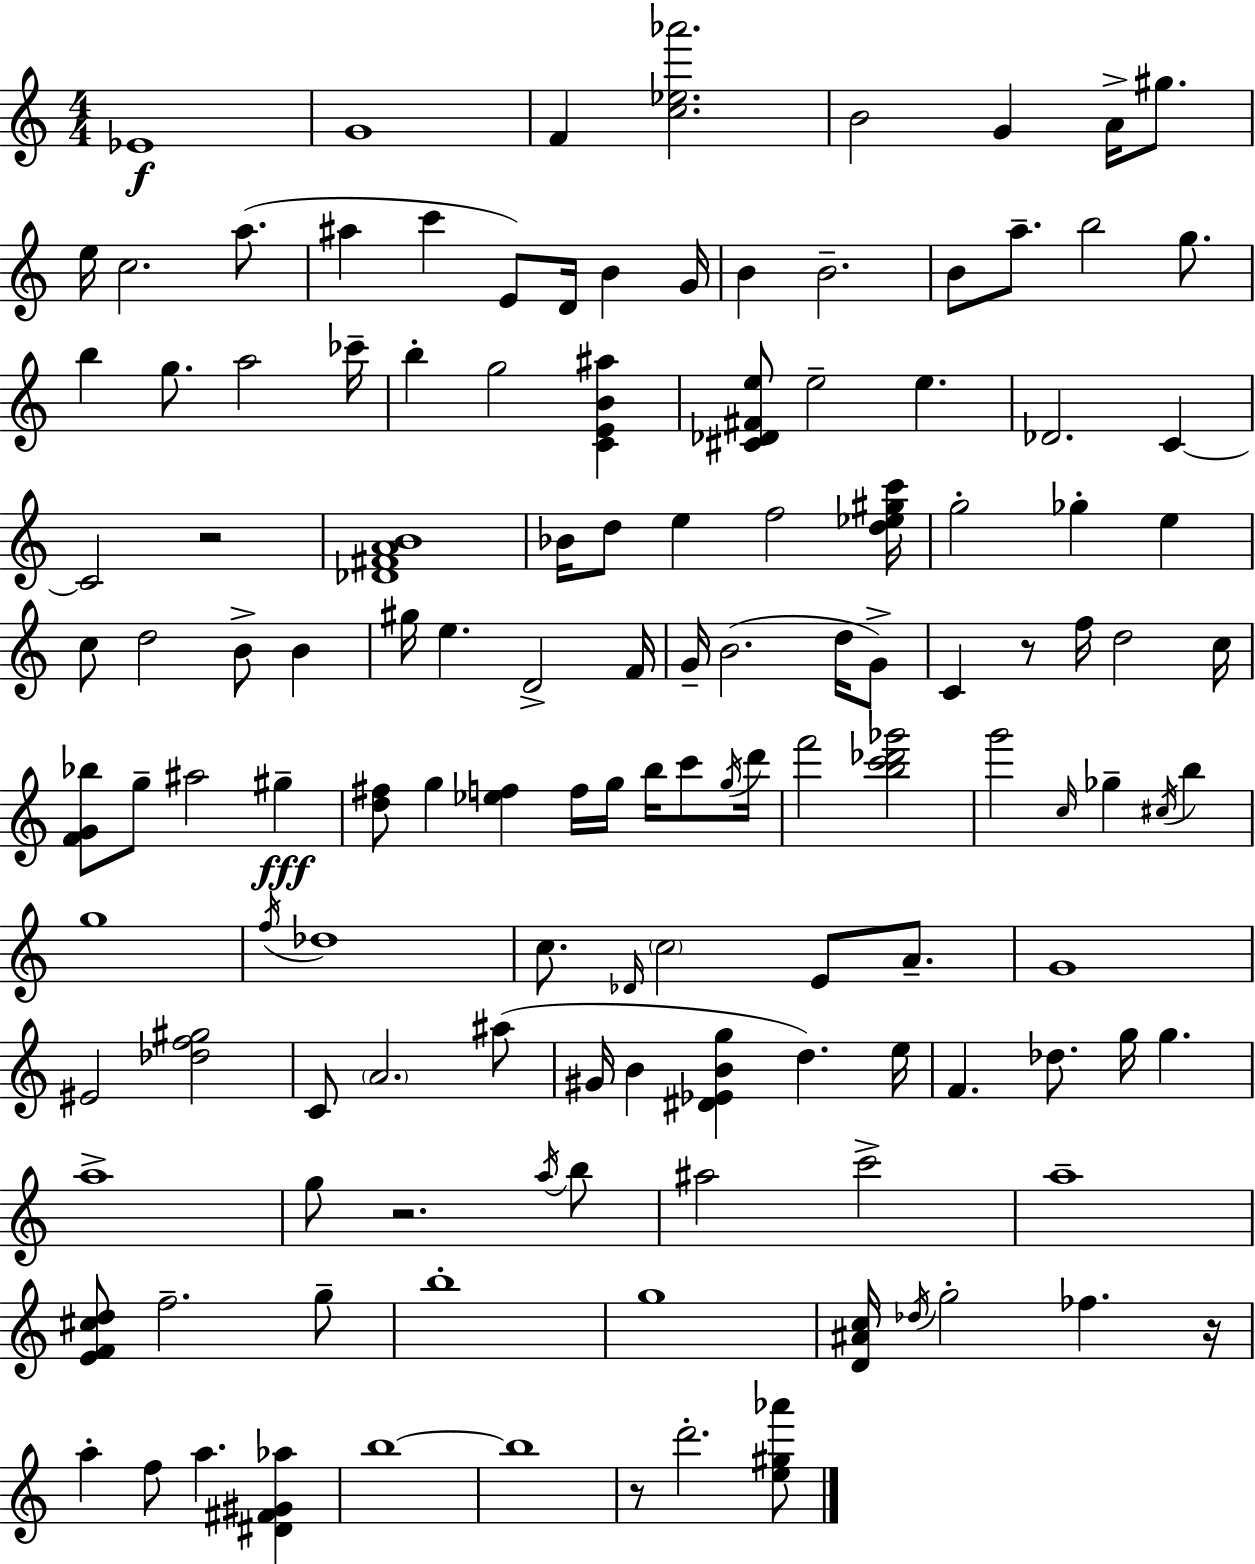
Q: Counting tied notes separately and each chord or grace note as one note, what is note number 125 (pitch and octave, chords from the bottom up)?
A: B5